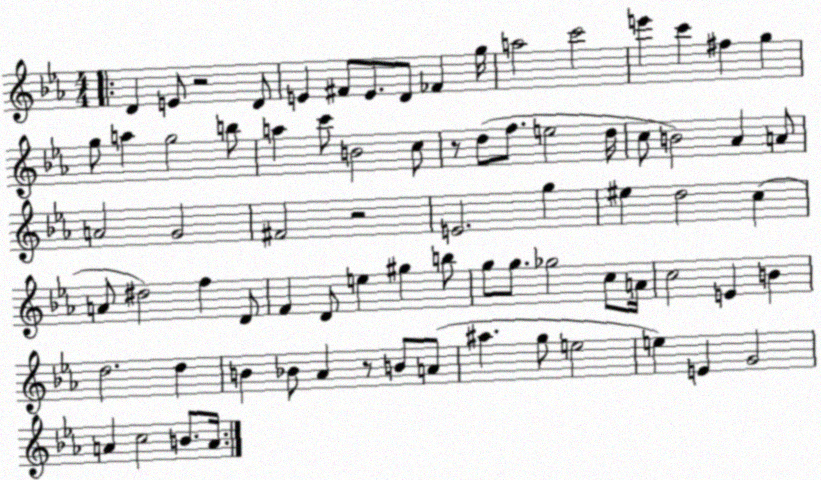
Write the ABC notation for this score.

X:1
T:
M:4/4
L:1/8
K:Eb
|: D2 =E z4 D | =E2 ^F =E3/2 D _F2 g/2 | =a4 c'4 | =e'2 c'2 ^f2 g2 |
g =a2 g4 =b | =a2 c' =B4 c | z (d f3/2 =e4 d/2 | c =B4) A2 =A |
=A4 G4 | ^F4 z4 | =E6 g2 | ^e2 d4 (c2 |
=A ^d4) f2 =D | F2 D =e2 ^g2 =b | g g3/2 _g4 c =A/2 | c4 =E2 =B2 |
d6 d2 | =B2 _B A2 z =B (=A | ^a3 g =e4 | =e2) =E2 G4 |
=A2 c4 =B3/2 =A/2 :|